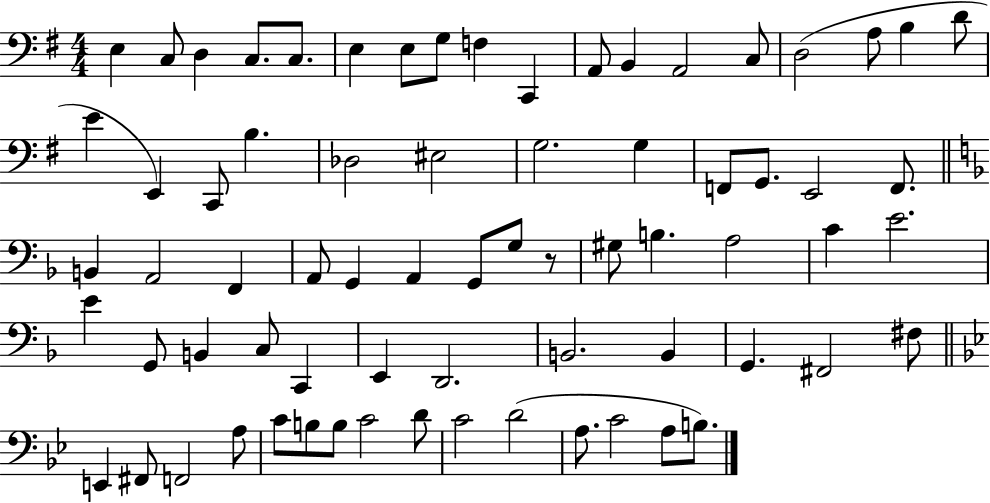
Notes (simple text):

E3/q C3/e D3/q C3/e. C3/e. E3/q E3/e G3/e F3/q C2/q A2/e B2/q A2/h C3/e D3/h A3/e B3/q D4/e E4/q E2/q C2/e B3/q. Db3/h E#3/h G3/h. G3/q F2/e G2/e. E2/h F2/e. B2/q A2/h F2/q A2/e G2/q A2/q G2/e G3/e R/e G#3/e B3/q. A3/h C4/q E4/h. E4/q G2/e B2/q C3/e C2/q E2/q D2/h. B2/h. B2/q G2/q. F#2/h F#3/e E2/q F#2/e F2/h A3/e C4/e B3/e B3/e C4/h D4/e C4/h D4/h A3/e. C4/h A3/e B3/e.